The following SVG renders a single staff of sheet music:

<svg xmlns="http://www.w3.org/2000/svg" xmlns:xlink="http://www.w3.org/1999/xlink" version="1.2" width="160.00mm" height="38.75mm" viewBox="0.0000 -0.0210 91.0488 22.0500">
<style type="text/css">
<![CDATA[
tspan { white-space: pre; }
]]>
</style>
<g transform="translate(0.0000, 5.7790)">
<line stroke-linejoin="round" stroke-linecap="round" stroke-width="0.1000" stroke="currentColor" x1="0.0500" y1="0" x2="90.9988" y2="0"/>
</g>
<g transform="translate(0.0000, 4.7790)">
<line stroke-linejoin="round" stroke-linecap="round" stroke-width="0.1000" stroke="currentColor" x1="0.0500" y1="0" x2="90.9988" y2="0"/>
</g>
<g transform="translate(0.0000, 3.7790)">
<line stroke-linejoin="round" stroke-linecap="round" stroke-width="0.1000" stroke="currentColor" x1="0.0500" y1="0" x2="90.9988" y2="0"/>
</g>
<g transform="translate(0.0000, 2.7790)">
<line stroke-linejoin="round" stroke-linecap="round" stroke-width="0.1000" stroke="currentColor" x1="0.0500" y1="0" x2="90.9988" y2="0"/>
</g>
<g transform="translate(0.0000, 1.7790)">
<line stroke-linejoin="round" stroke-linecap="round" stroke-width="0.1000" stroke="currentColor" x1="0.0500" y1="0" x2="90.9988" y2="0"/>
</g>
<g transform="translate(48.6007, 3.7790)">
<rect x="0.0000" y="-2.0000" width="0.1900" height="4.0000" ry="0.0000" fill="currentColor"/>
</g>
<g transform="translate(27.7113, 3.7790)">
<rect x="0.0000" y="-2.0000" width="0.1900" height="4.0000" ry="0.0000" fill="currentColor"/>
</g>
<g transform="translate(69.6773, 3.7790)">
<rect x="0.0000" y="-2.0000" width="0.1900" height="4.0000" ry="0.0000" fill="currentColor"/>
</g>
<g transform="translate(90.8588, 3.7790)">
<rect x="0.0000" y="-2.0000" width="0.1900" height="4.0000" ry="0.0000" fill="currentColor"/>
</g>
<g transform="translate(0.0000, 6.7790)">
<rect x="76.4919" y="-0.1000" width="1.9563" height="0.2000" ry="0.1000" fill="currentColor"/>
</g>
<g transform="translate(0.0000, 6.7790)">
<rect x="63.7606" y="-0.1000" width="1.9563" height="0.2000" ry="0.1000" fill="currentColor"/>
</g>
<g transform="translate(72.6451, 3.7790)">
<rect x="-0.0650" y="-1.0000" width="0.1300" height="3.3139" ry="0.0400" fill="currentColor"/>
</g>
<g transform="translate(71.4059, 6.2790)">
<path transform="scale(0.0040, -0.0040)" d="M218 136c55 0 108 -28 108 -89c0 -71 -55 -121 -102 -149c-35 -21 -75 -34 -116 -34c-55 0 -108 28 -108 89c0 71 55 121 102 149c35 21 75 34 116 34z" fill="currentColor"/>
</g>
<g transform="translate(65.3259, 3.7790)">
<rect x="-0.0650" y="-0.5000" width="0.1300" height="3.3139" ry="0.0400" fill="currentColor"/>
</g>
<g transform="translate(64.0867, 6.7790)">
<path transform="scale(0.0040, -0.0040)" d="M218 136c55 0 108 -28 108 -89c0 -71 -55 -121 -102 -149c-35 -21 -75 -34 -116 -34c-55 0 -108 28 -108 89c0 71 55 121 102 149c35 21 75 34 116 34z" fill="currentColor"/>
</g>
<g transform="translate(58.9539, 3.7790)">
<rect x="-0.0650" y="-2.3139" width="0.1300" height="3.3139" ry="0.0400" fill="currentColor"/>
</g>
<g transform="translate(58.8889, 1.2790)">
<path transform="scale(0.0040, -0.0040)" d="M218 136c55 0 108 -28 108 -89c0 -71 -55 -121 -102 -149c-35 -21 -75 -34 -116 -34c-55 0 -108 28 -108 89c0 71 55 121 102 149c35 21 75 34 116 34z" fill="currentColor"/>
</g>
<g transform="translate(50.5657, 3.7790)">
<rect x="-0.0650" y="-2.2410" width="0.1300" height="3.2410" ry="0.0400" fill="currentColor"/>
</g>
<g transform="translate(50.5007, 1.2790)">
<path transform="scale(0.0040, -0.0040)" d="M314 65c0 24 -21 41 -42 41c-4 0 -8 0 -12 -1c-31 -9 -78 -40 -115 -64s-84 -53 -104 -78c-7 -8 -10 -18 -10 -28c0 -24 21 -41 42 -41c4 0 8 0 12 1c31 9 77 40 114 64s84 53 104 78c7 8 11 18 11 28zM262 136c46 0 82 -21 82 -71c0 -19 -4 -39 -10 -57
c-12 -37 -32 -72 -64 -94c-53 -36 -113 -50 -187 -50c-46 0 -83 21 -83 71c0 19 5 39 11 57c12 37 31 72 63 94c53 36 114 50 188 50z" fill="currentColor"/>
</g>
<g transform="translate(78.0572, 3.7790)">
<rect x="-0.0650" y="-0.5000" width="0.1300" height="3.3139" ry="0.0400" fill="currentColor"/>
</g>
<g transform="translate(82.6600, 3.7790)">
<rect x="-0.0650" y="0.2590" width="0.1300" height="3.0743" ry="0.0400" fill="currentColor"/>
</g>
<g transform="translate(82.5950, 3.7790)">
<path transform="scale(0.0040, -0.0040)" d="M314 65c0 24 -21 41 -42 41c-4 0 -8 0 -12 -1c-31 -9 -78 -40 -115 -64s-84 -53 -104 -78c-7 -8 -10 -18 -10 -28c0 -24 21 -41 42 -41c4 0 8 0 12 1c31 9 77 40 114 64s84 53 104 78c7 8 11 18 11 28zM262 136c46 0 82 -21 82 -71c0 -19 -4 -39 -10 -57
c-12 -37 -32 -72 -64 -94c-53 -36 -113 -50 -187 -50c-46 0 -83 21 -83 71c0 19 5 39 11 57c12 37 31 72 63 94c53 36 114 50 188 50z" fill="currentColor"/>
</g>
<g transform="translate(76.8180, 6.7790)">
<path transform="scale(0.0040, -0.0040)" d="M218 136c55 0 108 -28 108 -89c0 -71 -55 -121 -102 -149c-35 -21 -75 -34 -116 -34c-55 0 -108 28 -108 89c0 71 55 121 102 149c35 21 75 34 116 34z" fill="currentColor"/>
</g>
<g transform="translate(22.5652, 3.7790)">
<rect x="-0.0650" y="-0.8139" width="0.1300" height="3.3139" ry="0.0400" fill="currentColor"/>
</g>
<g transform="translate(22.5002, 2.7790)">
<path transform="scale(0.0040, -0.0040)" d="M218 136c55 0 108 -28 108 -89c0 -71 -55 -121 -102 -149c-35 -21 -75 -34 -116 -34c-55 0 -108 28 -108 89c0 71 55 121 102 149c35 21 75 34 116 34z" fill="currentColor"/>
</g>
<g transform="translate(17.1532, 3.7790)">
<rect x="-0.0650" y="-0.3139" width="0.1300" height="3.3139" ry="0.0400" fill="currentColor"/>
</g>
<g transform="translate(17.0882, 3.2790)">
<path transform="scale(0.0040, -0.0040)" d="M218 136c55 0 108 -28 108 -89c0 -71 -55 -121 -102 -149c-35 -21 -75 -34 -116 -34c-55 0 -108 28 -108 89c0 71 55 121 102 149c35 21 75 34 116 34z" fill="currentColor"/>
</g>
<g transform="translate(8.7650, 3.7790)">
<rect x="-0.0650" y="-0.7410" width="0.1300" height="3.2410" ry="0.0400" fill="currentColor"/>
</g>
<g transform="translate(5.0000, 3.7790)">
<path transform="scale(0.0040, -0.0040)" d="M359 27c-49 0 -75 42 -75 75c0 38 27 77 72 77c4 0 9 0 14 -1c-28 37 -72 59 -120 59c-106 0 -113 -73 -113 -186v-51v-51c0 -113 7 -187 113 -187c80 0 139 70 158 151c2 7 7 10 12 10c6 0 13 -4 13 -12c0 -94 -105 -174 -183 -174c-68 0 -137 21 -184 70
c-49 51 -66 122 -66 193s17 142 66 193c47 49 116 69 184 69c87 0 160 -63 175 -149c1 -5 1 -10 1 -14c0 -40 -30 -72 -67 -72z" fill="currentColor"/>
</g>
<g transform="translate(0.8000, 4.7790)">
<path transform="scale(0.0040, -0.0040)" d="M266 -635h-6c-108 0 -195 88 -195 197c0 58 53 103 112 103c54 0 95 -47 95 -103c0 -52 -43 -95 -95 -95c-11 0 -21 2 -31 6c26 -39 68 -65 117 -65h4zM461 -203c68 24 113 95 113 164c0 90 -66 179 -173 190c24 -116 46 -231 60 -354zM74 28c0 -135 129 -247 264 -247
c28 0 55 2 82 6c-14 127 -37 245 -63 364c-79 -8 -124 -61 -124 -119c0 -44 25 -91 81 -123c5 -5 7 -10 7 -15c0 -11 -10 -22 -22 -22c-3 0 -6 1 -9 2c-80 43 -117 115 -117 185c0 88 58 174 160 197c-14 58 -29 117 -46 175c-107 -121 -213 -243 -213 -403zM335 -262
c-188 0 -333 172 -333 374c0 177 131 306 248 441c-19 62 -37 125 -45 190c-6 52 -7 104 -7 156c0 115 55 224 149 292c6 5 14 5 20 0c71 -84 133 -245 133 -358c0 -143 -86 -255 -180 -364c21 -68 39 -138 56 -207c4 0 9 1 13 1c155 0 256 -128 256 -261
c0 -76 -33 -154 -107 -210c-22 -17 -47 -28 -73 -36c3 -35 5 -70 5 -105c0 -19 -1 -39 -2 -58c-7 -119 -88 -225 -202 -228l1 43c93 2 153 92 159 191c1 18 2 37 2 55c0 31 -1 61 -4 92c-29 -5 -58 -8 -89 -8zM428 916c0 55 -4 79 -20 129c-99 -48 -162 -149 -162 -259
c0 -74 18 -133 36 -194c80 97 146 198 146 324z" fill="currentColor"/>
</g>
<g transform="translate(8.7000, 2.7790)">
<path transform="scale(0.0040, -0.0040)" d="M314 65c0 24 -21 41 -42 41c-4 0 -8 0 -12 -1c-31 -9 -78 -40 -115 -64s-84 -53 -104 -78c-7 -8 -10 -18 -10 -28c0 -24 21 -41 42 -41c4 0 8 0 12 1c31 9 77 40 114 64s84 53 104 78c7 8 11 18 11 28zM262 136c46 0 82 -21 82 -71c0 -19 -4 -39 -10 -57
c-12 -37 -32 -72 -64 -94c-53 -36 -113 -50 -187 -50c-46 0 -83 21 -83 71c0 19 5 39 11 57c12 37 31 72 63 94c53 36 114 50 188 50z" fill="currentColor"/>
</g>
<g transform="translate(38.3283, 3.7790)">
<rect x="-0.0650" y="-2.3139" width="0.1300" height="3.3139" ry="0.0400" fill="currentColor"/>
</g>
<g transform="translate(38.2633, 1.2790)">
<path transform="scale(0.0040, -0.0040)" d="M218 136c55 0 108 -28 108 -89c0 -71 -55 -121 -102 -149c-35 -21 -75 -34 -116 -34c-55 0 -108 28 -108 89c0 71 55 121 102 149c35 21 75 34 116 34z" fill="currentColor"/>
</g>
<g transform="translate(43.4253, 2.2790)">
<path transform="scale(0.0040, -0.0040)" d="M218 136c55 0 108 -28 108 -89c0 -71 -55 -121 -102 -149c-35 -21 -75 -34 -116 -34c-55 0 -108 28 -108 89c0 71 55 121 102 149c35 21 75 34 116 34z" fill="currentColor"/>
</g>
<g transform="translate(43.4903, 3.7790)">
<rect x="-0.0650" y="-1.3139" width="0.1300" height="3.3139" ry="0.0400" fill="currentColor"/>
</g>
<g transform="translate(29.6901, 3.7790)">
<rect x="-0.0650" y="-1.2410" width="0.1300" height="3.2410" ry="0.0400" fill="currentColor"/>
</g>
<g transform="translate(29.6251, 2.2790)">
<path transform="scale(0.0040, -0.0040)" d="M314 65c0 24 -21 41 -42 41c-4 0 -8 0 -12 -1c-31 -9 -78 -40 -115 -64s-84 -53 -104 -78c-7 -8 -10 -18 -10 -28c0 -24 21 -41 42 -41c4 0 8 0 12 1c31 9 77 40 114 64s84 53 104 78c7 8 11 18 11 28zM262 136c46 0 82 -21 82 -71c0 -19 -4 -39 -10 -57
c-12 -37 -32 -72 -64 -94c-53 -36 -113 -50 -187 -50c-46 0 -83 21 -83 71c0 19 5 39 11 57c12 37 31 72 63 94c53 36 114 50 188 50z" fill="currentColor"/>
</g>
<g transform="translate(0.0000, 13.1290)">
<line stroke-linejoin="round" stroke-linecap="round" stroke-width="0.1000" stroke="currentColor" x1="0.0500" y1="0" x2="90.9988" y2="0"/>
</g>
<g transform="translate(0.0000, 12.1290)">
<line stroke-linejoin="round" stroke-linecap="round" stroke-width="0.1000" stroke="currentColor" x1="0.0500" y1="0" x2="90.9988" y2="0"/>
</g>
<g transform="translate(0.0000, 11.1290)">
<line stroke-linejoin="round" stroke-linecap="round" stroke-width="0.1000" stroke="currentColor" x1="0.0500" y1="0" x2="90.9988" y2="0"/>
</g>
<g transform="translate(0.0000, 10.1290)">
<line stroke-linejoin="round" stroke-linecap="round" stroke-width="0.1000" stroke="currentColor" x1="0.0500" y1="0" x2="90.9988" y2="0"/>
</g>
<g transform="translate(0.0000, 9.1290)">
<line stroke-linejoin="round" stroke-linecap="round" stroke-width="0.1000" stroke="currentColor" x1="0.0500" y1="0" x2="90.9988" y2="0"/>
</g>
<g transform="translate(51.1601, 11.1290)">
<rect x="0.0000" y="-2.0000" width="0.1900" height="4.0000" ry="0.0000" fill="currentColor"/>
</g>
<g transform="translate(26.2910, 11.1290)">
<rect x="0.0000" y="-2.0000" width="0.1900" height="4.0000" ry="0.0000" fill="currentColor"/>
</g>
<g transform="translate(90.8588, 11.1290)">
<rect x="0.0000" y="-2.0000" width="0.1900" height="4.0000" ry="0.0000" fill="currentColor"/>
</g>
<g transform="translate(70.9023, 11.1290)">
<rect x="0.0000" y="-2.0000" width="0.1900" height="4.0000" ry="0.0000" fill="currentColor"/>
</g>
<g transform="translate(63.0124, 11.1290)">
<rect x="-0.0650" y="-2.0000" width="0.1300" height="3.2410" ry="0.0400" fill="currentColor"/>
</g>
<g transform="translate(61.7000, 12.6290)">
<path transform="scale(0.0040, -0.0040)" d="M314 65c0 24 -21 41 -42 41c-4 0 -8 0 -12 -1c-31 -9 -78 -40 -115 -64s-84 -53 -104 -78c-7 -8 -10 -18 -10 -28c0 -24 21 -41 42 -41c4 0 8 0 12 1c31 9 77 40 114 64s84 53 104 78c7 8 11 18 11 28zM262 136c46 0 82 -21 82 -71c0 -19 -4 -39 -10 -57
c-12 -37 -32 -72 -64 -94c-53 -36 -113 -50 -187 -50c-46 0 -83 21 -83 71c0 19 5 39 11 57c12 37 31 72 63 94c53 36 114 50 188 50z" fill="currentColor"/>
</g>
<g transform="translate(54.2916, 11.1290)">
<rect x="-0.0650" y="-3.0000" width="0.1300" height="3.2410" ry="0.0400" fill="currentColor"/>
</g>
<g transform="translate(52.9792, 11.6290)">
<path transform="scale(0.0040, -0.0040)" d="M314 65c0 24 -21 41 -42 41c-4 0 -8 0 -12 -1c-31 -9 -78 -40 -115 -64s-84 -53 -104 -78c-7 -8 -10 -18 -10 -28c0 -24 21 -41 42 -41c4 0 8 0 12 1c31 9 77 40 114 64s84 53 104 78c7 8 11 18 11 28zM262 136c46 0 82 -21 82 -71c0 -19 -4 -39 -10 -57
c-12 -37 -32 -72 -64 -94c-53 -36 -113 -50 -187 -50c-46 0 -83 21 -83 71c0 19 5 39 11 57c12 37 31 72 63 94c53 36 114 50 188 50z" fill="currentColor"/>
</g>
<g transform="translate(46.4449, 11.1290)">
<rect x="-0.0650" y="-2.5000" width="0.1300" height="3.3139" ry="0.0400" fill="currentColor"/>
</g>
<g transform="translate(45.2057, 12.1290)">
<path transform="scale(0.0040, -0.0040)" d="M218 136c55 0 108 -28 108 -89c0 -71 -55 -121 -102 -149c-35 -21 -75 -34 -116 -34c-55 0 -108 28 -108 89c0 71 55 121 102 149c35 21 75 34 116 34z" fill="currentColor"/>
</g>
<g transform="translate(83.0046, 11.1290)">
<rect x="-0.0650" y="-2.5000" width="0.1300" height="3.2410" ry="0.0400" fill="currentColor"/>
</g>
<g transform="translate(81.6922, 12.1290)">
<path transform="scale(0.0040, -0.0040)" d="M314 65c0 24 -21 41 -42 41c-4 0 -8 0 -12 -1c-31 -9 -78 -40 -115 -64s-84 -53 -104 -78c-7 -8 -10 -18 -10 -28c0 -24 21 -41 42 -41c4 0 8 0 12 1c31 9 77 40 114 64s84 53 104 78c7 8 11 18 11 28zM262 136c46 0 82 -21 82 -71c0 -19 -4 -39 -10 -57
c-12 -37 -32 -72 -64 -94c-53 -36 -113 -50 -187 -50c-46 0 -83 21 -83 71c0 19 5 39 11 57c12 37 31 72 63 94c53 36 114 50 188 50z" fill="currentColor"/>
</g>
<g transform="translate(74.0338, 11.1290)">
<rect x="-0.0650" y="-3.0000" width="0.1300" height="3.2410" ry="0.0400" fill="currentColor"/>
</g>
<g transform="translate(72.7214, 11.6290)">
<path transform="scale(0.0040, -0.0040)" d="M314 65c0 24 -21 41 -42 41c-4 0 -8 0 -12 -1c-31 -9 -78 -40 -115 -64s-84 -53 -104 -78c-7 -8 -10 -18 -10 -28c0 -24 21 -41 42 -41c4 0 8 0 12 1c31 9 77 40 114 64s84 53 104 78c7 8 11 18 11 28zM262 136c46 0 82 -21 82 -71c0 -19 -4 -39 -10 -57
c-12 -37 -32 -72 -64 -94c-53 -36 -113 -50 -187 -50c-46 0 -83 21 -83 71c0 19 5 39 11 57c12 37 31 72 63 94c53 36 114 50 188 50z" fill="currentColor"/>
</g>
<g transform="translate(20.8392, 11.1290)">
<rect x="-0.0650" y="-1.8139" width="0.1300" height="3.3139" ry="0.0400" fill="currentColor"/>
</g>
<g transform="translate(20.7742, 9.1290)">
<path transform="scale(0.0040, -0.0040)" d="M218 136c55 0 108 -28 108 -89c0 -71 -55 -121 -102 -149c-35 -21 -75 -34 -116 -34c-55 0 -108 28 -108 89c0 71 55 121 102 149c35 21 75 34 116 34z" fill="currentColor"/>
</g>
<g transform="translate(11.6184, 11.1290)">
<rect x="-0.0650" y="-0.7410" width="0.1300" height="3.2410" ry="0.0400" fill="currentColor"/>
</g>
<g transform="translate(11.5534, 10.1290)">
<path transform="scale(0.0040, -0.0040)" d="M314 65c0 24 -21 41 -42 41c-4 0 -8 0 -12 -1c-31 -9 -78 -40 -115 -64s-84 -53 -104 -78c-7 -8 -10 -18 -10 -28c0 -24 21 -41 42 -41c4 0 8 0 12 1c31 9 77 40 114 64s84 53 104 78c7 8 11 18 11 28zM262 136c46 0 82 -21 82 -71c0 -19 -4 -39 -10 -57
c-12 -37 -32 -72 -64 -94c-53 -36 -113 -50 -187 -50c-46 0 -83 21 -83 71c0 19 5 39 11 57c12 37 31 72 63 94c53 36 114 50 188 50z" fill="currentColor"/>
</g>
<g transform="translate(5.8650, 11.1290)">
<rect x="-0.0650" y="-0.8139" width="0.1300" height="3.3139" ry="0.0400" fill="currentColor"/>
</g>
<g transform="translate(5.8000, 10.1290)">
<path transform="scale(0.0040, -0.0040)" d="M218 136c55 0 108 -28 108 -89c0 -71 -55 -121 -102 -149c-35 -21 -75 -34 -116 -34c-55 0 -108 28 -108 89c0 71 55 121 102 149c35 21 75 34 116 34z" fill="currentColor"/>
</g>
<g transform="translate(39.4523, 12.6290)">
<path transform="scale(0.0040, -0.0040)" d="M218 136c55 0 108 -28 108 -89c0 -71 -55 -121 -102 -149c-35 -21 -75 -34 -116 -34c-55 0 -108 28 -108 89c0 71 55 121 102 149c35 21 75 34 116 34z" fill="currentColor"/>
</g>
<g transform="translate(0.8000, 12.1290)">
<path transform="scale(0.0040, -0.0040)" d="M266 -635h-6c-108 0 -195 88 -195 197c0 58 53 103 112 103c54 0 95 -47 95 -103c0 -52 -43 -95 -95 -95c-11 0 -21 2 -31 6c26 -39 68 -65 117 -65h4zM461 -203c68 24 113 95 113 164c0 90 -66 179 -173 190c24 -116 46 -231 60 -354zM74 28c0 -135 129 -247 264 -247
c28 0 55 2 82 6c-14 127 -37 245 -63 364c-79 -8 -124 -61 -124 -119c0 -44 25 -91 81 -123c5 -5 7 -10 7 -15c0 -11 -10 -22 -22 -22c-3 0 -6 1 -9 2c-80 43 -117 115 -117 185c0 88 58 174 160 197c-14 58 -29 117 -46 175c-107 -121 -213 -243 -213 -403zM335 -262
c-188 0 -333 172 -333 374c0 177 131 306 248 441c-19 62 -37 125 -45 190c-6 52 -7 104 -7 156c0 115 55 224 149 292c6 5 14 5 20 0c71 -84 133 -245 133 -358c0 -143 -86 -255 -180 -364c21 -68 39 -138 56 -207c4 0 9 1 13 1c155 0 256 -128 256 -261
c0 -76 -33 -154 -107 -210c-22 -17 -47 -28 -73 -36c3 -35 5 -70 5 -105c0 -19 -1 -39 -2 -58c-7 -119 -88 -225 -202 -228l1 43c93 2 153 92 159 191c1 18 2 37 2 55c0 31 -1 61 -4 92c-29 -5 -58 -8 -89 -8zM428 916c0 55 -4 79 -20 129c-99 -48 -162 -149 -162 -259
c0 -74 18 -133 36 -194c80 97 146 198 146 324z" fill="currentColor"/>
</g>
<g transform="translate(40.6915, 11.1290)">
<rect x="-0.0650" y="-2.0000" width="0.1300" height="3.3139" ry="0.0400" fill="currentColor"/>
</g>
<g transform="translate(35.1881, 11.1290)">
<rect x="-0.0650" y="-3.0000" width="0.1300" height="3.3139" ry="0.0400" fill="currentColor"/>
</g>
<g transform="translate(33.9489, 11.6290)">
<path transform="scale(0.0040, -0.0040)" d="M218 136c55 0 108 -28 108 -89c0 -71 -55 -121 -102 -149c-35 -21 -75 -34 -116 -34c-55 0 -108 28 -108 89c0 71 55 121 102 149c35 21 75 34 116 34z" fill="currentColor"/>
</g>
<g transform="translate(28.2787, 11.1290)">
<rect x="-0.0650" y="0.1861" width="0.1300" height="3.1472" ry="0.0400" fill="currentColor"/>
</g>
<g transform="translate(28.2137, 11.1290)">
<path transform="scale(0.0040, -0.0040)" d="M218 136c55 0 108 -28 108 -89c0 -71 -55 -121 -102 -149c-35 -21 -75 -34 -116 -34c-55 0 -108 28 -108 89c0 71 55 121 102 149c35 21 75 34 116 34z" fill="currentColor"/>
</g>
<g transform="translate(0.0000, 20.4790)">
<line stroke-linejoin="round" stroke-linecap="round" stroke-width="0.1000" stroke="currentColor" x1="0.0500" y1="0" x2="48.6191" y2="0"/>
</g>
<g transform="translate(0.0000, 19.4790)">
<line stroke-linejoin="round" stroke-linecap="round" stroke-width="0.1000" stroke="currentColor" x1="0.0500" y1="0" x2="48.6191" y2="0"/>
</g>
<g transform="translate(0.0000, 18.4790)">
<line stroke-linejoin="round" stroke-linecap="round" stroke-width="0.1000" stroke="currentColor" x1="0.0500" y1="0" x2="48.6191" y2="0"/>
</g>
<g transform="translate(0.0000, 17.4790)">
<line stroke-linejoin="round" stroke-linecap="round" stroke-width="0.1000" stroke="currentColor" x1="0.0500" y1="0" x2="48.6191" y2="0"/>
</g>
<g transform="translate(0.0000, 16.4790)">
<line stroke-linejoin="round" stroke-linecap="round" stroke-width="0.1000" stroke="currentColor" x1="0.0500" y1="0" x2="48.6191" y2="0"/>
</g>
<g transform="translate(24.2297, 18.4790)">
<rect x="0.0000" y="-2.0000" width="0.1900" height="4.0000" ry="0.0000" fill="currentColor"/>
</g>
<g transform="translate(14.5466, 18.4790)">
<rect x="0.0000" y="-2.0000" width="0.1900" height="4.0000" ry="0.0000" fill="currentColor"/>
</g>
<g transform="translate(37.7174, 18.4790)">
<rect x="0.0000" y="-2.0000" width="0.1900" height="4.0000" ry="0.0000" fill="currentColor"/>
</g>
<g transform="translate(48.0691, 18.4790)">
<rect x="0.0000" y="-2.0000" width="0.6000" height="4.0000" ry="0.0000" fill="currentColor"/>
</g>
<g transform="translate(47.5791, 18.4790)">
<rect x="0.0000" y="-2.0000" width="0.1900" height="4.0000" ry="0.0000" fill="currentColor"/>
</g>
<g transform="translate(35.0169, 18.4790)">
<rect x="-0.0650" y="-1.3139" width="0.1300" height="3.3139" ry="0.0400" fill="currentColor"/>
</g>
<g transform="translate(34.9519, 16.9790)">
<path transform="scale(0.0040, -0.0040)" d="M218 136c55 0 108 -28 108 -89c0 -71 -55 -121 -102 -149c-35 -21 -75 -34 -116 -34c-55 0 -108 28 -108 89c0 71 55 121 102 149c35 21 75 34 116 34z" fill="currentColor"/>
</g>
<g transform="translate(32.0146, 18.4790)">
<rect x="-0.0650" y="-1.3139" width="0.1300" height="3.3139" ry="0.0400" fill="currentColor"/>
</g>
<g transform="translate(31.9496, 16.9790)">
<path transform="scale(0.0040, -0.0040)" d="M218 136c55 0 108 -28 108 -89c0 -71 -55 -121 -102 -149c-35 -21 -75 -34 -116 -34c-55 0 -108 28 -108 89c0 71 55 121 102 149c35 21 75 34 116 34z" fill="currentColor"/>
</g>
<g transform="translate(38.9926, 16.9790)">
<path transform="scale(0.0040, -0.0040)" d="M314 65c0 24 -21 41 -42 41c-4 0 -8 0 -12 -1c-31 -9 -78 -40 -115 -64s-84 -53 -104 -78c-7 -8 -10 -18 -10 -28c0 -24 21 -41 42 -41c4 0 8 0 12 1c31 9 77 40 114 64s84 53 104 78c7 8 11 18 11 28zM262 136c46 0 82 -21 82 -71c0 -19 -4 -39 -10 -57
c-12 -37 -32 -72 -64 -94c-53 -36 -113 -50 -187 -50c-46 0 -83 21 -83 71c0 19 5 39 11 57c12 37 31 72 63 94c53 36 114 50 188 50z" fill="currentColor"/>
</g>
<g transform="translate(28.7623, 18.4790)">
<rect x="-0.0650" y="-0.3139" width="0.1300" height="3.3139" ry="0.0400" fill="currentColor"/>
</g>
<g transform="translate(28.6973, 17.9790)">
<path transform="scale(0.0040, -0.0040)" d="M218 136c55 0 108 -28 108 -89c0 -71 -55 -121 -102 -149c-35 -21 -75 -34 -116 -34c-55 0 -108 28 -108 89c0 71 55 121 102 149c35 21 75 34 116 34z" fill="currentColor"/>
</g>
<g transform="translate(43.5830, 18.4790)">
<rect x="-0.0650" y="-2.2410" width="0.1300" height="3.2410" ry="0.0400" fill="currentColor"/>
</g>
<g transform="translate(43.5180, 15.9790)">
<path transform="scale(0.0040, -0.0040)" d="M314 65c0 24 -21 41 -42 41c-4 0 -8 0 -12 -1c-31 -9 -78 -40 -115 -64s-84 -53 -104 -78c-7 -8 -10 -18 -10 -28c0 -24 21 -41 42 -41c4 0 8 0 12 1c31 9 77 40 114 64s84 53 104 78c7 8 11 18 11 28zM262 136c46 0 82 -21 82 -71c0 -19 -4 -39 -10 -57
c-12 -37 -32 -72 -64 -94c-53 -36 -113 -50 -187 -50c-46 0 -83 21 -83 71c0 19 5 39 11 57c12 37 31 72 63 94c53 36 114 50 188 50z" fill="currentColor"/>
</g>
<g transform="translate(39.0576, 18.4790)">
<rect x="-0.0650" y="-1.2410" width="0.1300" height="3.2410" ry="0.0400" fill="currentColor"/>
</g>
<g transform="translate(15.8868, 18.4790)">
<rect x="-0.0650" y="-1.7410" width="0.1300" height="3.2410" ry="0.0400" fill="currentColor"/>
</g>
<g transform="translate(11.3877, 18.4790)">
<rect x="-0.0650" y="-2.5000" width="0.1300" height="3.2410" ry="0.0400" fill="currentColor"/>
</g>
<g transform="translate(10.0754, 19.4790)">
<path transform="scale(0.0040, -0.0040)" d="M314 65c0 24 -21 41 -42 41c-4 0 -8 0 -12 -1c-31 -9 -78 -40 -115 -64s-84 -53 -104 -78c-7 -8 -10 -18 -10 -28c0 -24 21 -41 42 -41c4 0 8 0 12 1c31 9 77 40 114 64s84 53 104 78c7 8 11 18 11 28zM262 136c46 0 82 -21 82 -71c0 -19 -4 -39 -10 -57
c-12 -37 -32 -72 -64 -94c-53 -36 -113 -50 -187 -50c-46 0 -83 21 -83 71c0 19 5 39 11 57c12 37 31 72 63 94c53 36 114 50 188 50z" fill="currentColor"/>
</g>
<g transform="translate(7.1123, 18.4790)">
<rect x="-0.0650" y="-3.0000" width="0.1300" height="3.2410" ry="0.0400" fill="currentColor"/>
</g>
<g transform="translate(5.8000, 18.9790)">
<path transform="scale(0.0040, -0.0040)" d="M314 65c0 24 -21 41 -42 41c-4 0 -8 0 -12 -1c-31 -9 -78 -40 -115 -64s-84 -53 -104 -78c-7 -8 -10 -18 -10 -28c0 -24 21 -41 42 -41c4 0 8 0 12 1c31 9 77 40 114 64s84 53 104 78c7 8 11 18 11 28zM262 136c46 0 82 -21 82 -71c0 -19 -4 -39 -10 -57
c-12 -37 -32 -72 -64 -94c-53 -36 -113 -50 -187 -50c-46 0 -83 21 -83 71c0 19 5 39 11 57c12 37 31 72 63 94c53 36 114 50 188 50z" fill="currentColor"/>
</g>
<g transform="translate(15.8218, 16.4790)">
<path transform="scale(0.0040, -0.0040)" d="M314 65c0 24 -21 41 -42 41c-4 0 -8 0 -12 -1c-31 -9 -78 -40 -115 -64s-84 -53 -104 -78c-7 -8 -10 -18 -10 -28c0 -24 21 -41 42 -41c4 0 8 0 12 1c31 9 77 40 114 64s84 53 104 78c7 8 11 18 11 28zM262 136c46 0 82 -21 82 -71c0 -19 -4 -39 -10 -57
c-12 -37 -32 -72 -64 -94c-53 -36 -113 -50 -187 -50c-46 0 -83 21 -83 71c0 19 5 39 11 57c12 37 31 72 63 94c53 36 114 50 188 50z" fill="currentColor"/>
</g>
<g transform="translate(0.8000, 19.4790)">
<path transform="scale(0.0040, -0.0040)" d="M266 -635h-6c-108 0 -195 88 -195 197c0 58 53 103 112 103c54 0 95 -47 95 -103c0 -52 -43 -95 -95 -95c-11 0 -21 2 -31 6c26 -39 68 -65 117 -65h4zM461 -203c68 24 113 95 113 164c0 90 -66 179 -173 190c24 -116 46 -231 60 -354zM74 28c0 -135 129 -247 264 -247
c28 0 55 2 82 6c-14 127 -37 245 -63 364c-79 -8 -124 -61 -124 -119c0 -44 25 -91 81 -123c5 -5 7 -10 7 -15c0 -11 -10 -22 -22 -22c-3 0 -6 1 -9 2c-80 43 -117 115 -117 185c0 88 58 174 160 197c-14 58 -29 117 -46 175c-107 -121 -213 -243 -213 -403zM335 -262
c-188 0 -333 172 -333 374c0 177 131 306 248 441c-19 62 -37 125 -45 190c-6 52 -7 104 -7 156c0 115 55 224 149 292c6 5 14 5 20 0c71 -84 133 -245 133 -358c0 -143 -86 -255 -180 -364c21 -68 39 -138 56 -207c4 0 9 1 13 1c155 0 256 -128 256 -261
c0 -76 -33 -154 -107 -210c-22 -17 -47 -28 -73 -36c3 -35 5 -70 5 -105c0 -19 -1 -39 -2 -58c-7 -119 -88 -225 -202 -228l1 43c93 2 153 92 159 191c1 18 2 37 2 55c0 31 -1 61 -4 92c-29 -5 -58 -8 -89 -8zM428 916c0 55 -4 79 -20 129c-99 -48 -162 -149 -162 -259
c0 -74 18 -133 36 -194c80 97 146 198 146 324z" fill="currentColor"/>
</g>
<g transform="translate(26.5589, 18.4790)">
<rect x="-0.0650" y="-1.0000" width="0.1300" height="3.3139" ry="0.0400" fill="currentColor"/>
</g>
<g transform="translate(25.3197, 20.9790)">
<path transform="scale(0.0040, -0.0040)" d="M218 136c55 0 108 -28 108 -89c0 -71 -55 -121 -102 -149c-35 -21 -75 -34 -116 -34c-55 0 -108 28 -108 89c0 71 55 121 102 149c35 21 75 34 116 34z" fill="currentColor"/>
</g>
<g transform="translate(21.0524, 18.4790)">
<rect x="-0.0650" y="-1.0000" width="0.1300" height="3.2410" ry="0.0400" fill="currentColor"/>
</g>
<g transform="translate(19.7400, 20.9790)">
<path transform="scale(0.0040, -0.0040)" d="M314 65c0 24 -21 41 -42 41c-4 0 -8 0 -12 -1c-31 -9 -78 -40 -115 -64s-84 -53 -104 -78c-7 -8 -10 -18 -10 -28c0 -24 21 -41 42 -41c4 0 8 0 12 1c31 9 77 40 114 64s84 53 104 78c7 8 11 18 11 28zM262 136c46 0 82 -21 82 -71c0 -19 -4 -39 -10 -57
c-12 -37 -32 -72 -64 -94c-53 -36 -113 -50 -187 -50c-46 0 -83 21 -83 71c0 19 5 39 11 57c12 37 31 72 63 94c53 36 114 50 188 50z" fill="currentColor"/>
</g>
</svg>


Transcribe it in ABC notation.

X:1
T:
M:C
L:1/8
K:C
d4 c2 d2 | e4 g2 e2 | g4 g2 C2 | D2 C2 B4 |
d2 d4 f2 | B2 A2 F2 G2 | A4 F4 | A4 G4 |
A4 G4 | f4 D4 | D2 c2 e2 e2 | e4 g4 |]